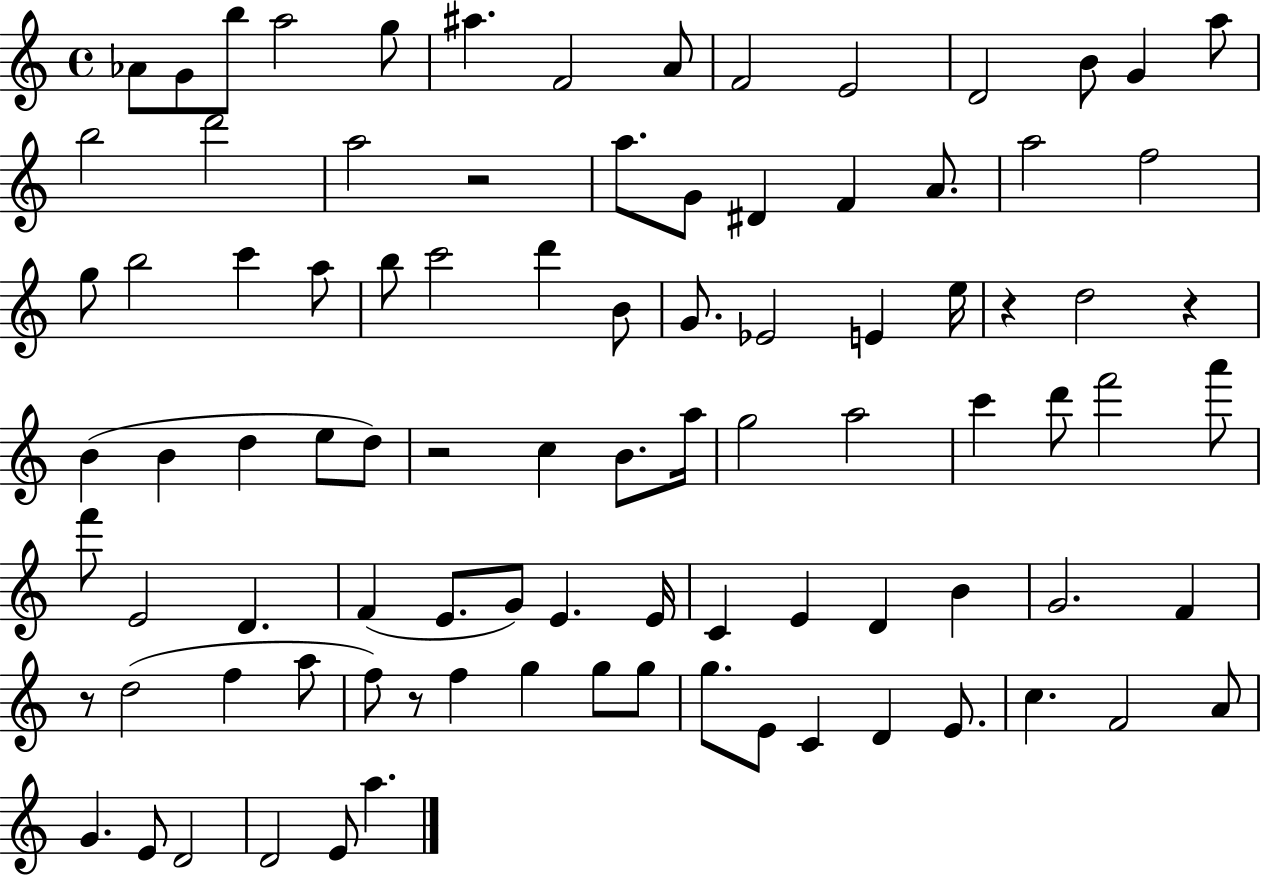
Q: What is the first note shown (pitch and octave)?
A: Ab4